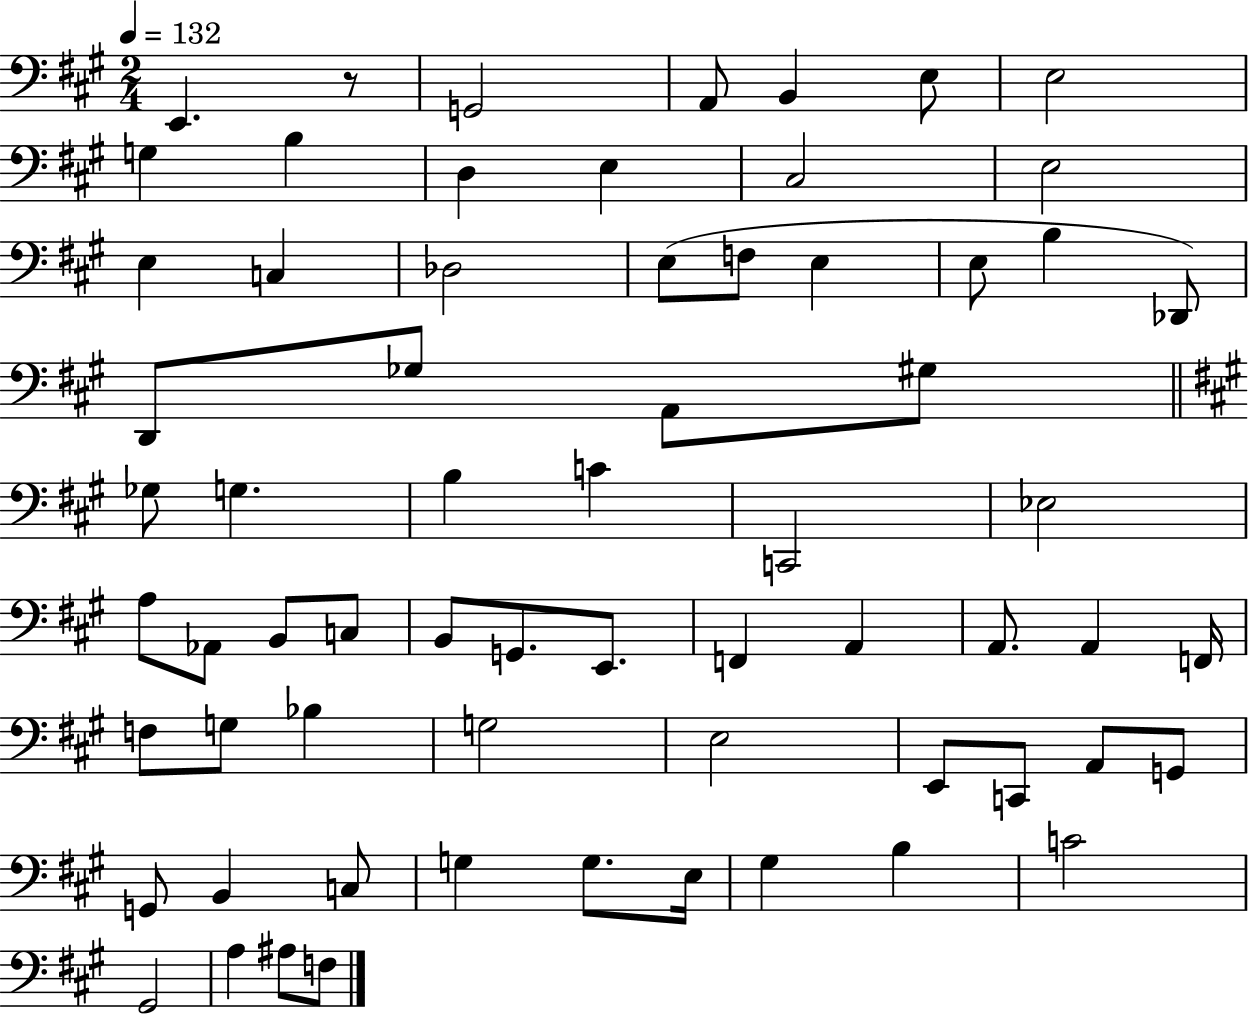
{
  \clef bass
  \numericTimeSignature
  \time 2/4
  \key a \major
  \tempo 4 = 132
  e,4. r8 | g,2 | a,8 b,4 e8 | e2 | \break g4 b4 | d4 e4 | cis2 | e2 | \break e4 c4 | des2 | e8( f8 e4 | e8 b4 des,8) | \break d,8 ges8 a,8 gis8 | \bar "||" \break \key a \major ges8 g4. | b4 c'4 | c,2 | ees2 | \break a8 aes,8 b,8 c8 | b,8 g,8. e,8. | f,4 a,4 | a,8. a,4 f,16 | \break f8 g8 bes4 | g2 | e2 | e,8 c,8 a,8 g,8 | \break g,8 b,4 c8 | g4 g8. e16 | gis4 b4 | c'2 | \break gis,2 | a4 ais8 f8 | \bar "|."
}